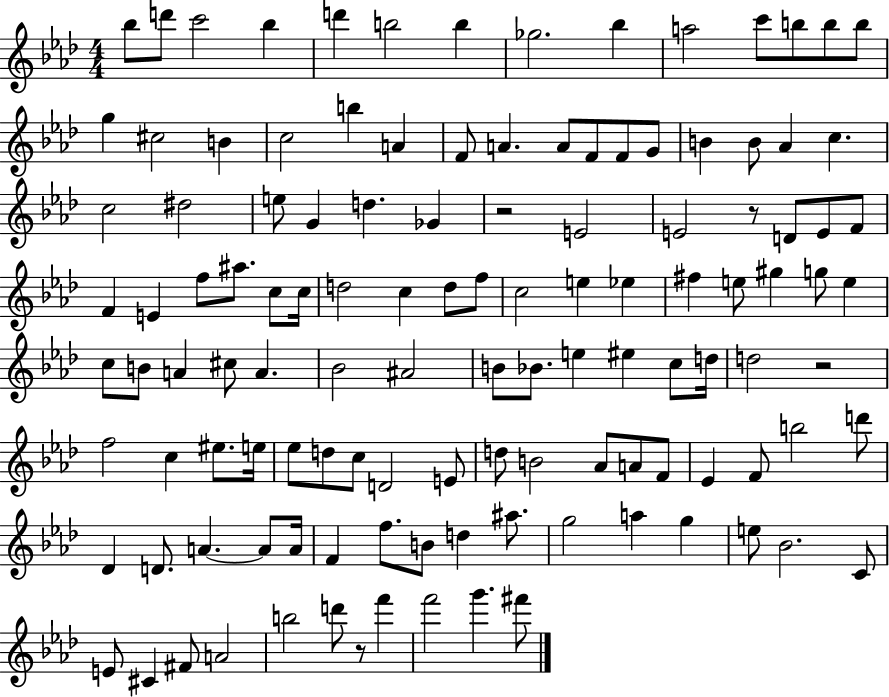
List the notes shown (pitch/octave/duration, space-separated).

Bb5/e D6/e C6/h Bb5/q D6/q B5/h B5/q Gb5/h. Bb5/q A5/h C6/e B5/e B5/e B5/e G5/q C#5/h B4/q C5/h B5/q A4/q F4/e A4/q. A4/e F4/e F4/e G4/e B4/q B4/e Ab4/q C5/q. C5/h D#5/h E5/e G4/q D5/q. Gb4/q R/h E4/h E4/h R/e D4/e E4/e F4/e F4/q E4/q F5/e A#5/e. C5/e C5/s D5/h C5/q D5/e F5/e C5/h E5/q Eb5/q F#5/q E5/e G#5/q G5/e E5/q C5/e B4/e A4/q C#5/e A4/q. Bb4/h A#4/h B4/e Bb4/e. E5/q E#5/q C5/e D5/s D5/h R/h F5/h C5/q E#5/e. E5/s Eb5/e D5/e C5/e D4/h E4/e D5/e B4/h Ab4/e A4/e F4/e Eb4/q F4/e B5/h D6/e Db4/q D4/e. A4/q. A4/e A4/s F4/q F5/e. B4/e D5/q A#5/e. G5/h A5/q G5/q E5/e Bb4/h. C4/e E4/e C#4/q F#4/e A4/h B5/h D6/e R/e F6/q F6/h G6/q. F#6/e